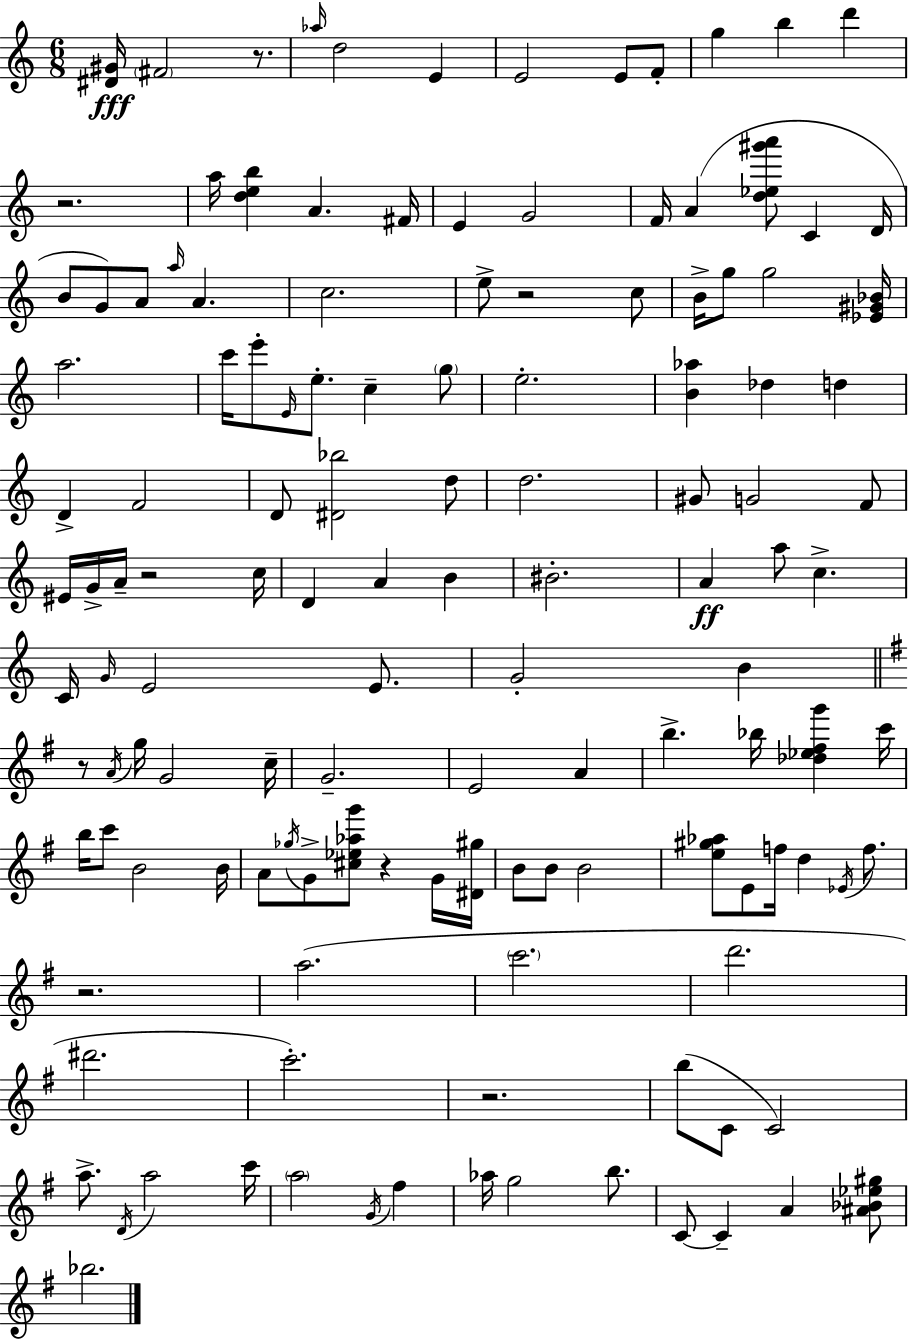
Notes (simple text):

[D#4,G#4]/s F#4/h R/e. {Ab5/s} D5/h E4/q E4/h E4/e F4/e G5/q B5/q D6/q R/h. A5/s [D5,E5,B5]/q A4/q. F#4/s E4/q G4/h F4/s A4/q [D5,Eb5,G#6,A6]/e C4/q D4/s B4/e G4/e A4/e {A5/s} A4/q. C5/h. E5/e R/h C5/e B4/s G5/e G5/h [Eb4,G#4,Bb4]/s A5/h. C6/s E6/e {E4/s} E5/e. C5/q G5/e E5/h. [B4,Ab5]/q Db5/q D5/q D4/q F4/h D4/e [D#4,Bb5]/h D5/e D5/h. G#4/e G4/h F4/e E#4/s G4/s A4/s R/h C5/s D4/q A4/q B4/q B#4/h. A4/q A5/e C5/q. C4/s {G4/s} E4/h E4/e. G4/h B4/q R/e {A4/s} G5/s G4/h C5/s G4/h. E4/h A4/q B5/q. Bb5/s [Db5,Eb5,F#5,G6]/q C6/s B5/s C6/e B4/h B4/s A4/e {Gb5/s} G4/e [C#5,Eb5,Ab5,G6]/e R/q G4/s [D#4,G#5]/s B4/e B4/e B4/h [E5,G#5,Ab5]/e E4/e F5/s D5/q {Eb4/s} F5/e. R/h. A5/h. C6/h. D6/h. D#6/h. C6/h. R/h. B5/e C4/e C4/h A5/e. {D4/s} A5/h C6/s A5/h {G4/s} F#5/q Ab5/s G5/h B5/e. C4/e C4/q A4/q [A#4,Bb4,Eb5,G#5]/e Bb5/h.